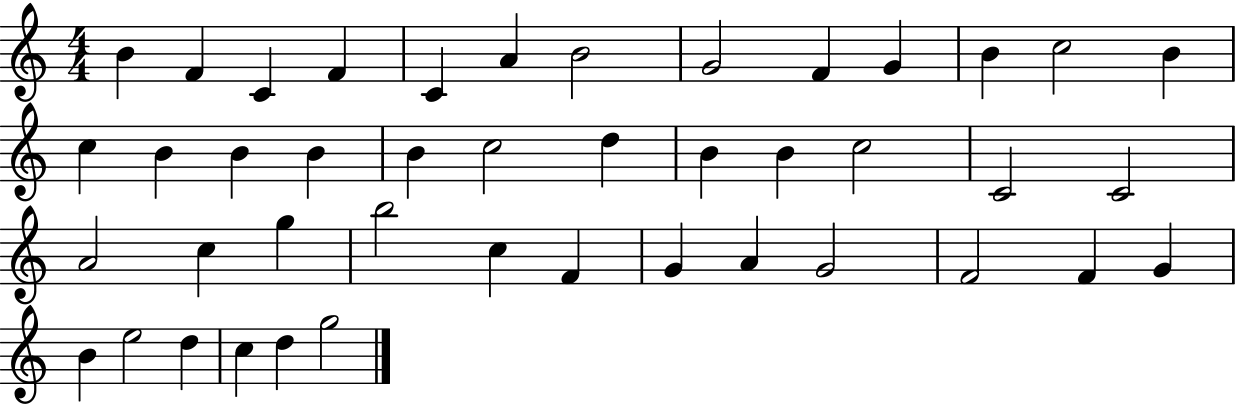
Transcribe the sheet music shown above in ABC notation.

X:1
T:
M:4/4
L:1/8
K:C
B2 F2 C2 F2 | C2 A2 B4 | G4 F2 G2 | B2 c4 B2 |
c2 B2 B2 B2 | B2 c4 d2 | B2 B2 c4 | C4 C4 |
A4 c2 g2 | b4 c2 F2 | G2 A2 G4 | F4 F2 G2 |
B2 e4 d2 | c2 d2 g4 |]